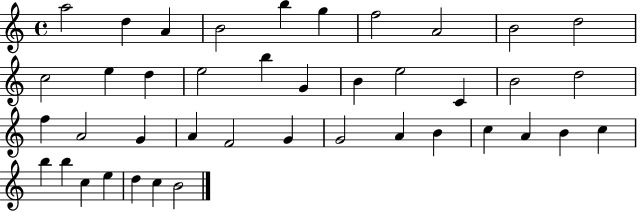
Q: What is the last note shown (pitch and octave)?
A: B4